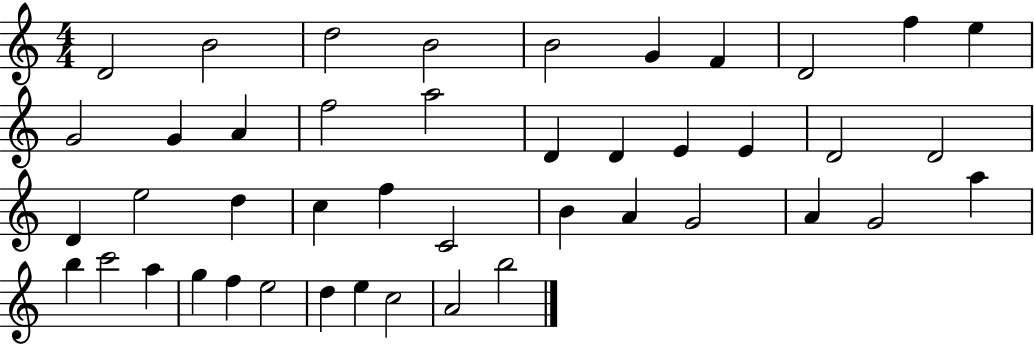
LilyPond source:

{
  \clef treble
  \numericTimeSignature
  \time 4/4
  \key c \major
  d'2 b'2 | d''2 b'2 | b'2 g'4 f'4 | d'2 f''4 e''4 | \break g'2 g'4 a'4 | f''2 a''2 | d'4 d'4 e'4 e'4 | d'2 d'2 | \break d'4 e''2 d''4 | c''4 f''4 c'2 | b'4 a'4 g'2 | a'4 g'2 a''4 | \break b''4 c'''2 a''4 | g''4 f''4 e''2 | d''4 e''4 c''2 | a'2 b''2 | \break \bar "|."
}